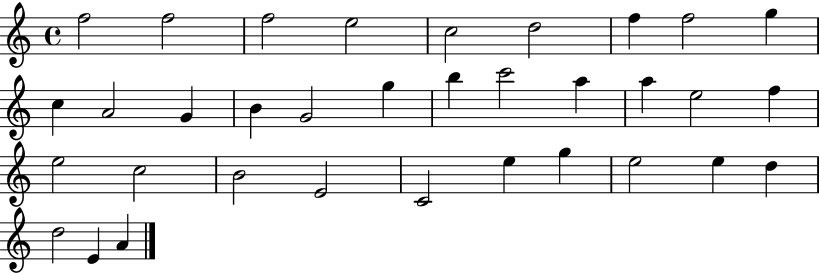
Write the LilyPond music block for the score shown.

{
  \clef treble
  \time 4/4
  \defaultTimeSignature
  \key c \major
  f''2 f''2 | f''2 e''2 | c''2 d''2 | f''4 f''2 g''4 | \break c''4 a'2 g'4 | b'4 g'2 g''4 | b''4 c'''2 a''4 | a''4 e''2 f''4 | \break e''2 c''2 | b'2 e'2 | c'2 e''4 g''4 | e''2 e''4 d''4 | \break d''2 e'4 a'4 | \bar "|."
}